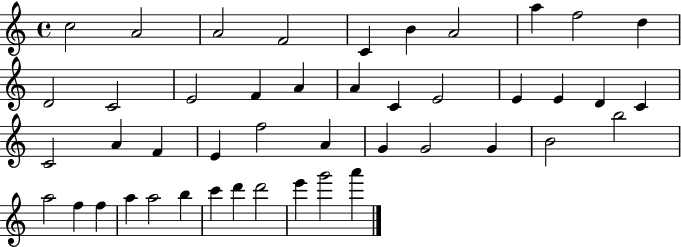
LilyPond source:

{
  \clef treble
  \time 4/4
  \defaultTimeSignature
  \key c \major
  c''2 a'2 | a'2 f'2 | c'4 b'4 a'2 | a''4 f''2 d''4 | \break d'2 c'2 | e'2 f'4 a'4 | a'4 c'4 e'2 | e'4 e'4 d'4 c'4 | \break c'2 a'4 f'4 | e'4 f''2 a'4 | g'4 g'2 g'4 | b'2 b''2 | \break a''2 f''4 f''4 | a''4 a''2 b''4 | c'''4 d'''4 d'''2 | e'''4 g'''2 a'''4 | \break \bar "|."
}